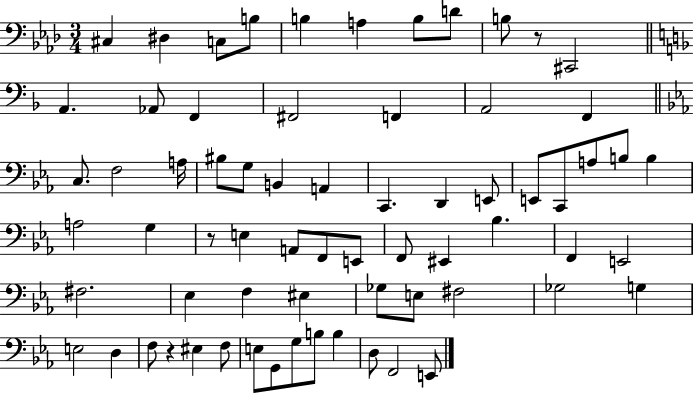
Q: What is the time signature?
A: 3/4